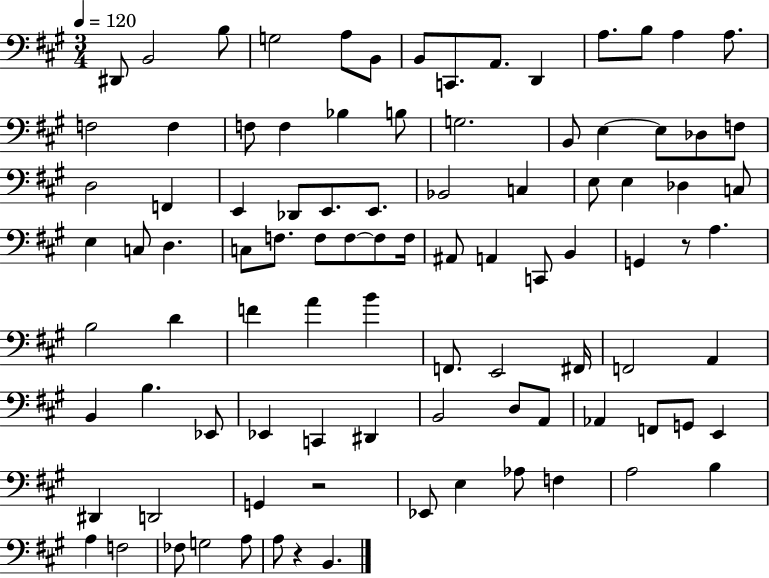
{
  \clef bass
  \numericTimeSignature
  \time 3/4
  \key a \major
  \tempo 4 = 120
  dis,8 b,2 b8 | g2 a8 b,8 | b,8 c,8. a,8. d,4 | a8. b8 a4 a8. | \break f2 f4 | f8 f4 bes4 b8 | g2. | b,8 e4~ e8 des8 f8 | \break d2 f,4 | e,4 des,8 e,8. e,8. | bes,2 c4 | e8 e4 des4 c8 | \break e4 c8 d4. | c8 f8. f8 f8~ f8 f16 | ais,8 a,4 c,8 b,4 | g,4 r8 a4. | \break b2 d'4 | f'4 a'4 b'4 | f,8. e,2 fis,16 | f,2 a,4 | \break b,4 b4. ees,8 | ees,4 c,4 dis,4 | b,2 d8 a,8 | aes,4 f,8 g,8 e,4 | \break dis,4 d,2 | g,4 r2 | ees,8 e4 aes8 f4 | a2 b4 | \break a4 f2 | fes8 g2 a8 | a8 r4 b,4. | \bar "|."
}